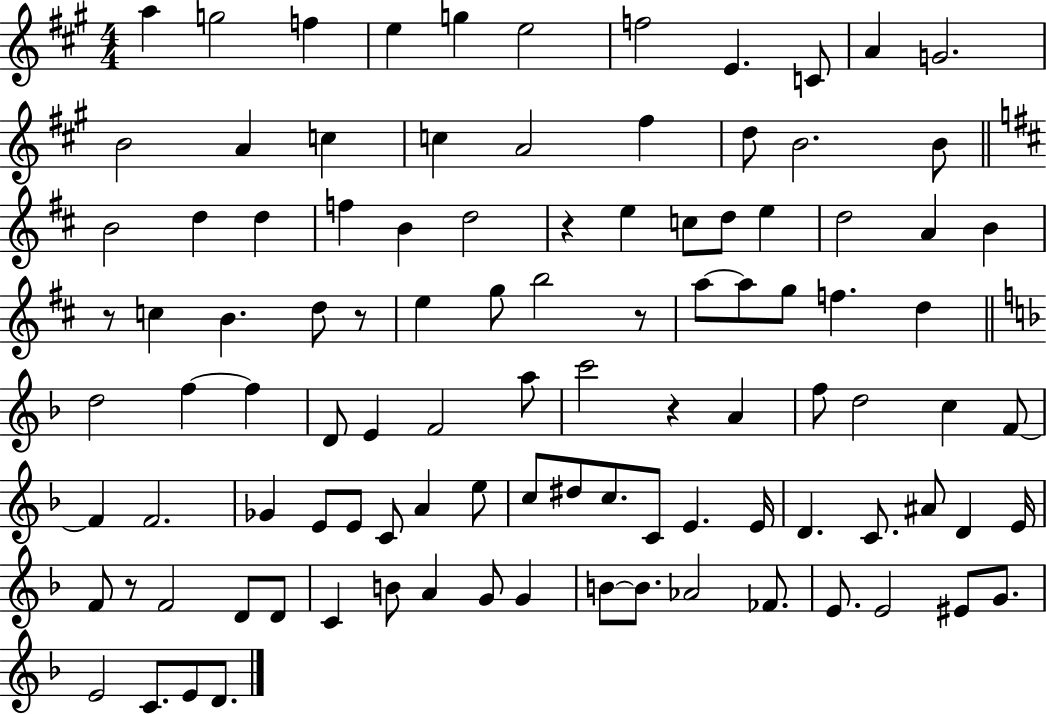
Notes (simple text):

A5/q G5/h F5/q E5/q G5/q E5/h F5/h E4/q. C4/e A4/q G4/h. B4/h A4/q C5/q C5/q A4/h F#5/q D5/e B4/h. B4/e B4/h D5/q D5/q F5/q B4/q D5/h R/q E5/q C5/e D5/e E5/q D5/h A4/q B4/q R/e C5/q B4/q. D5/e R/e E5/q G5/e B5/h R/e A5/e A5/e G5/e F5/q. D5/q D5/h F5/q F5/q D4/e E4/q F4/h A5/e C6/h R/q A4/q F5/e D5/h C5/q F4/e F4/q F4/h. Gb4/q E4/e E4/e C4/e A4/q E5/e C5/e D#5/e C5/e. C4/e E4/q. E4/s D4/q. C4/e. A#4/e D4/q E4/s F4/e R/e F4/h D4/e D4/e C4/q B4/e A4/q G4/e G4/q B4/e B4/e. Ab4/h Fb4/e. E4/e. E4/h E#4/e G4/e. E4/h C4/e. E4/e D4/e.